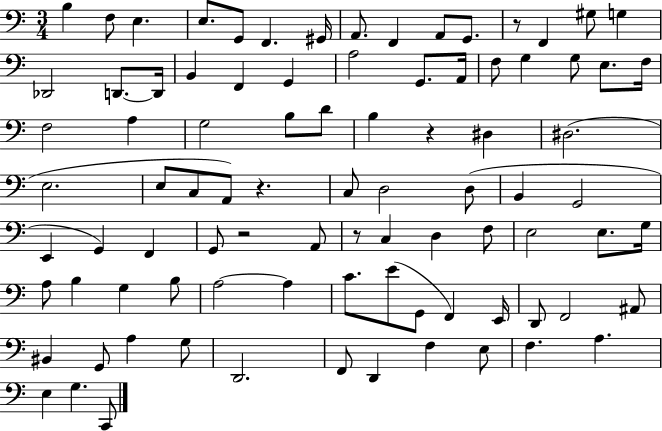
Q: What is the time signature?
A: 3/4